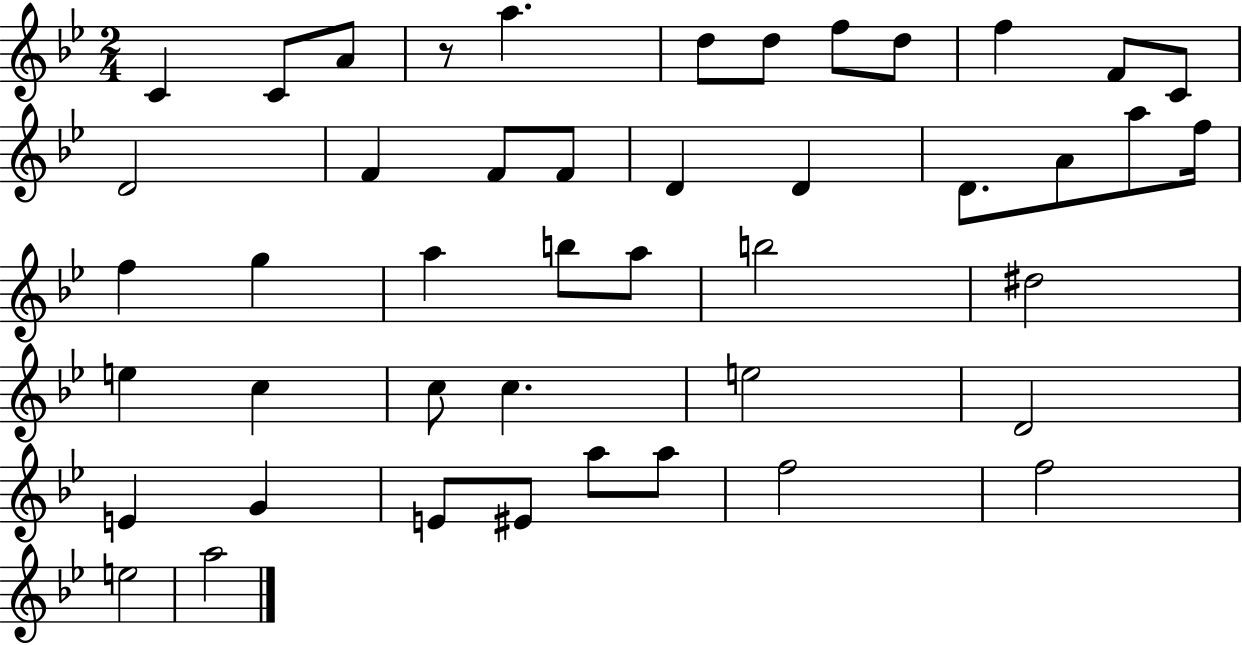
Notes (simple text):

C4/q C4/e A4/e R/e A5/q. D5/e D5/e F5/e D5/e F5/q F4/e C4/e D4/h F4/q F4/e F4/e D4/q D4/q D4/e. A4/e A5/e F5/s F5/q G5/q A5/q B5/e A5/e B5/h D#5/h E5/q C5/q C5/e C5/q. E5/h D4/h E4/q G4/q E4/e E#4/e A5/e A5/e F5/h F5/h E5/h A5/h